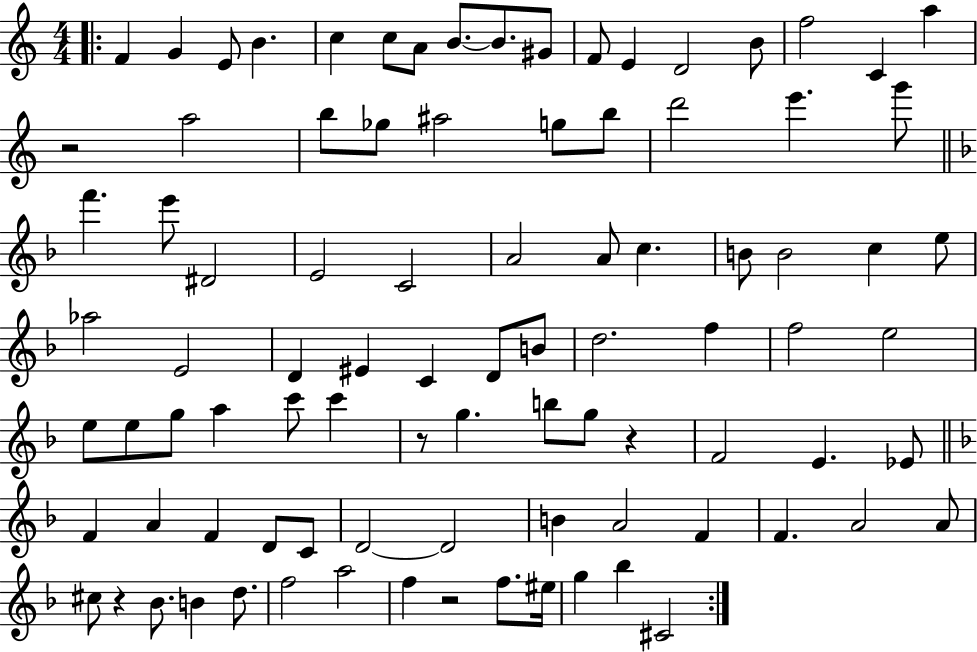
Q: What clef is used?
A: treble